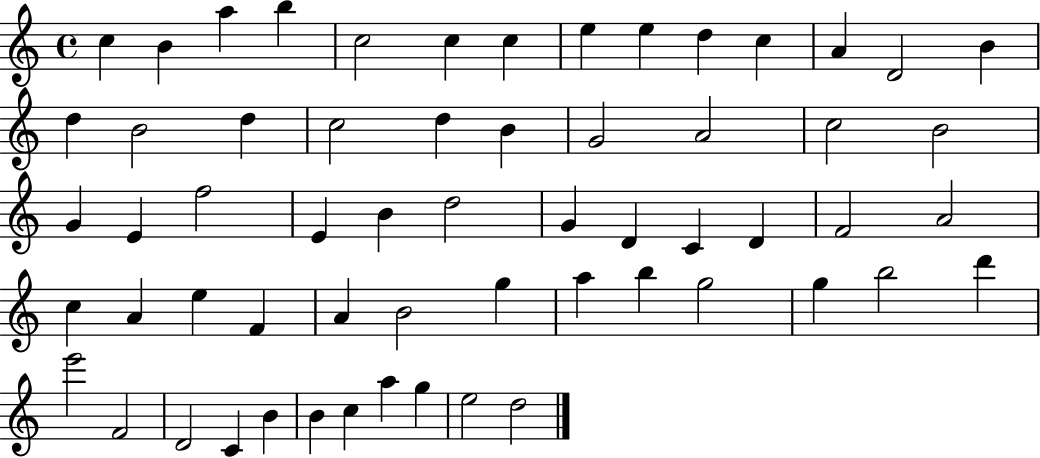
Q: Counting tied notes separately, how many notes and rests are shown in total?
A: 60